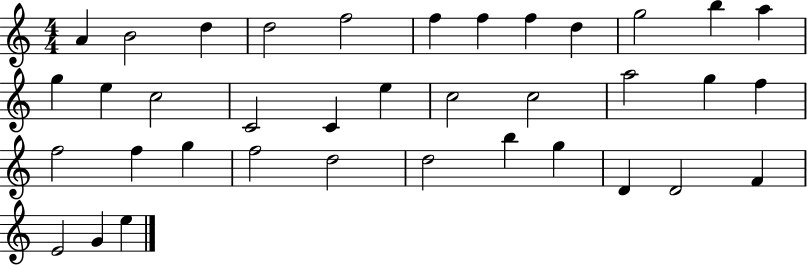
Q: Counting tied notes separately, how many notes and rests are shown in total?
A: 37